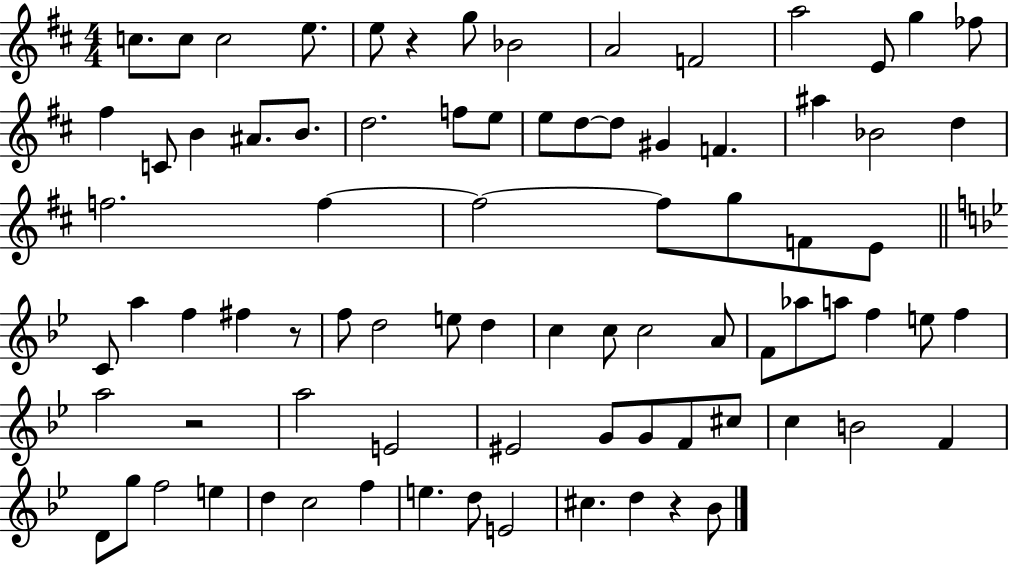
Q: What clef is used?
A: treble